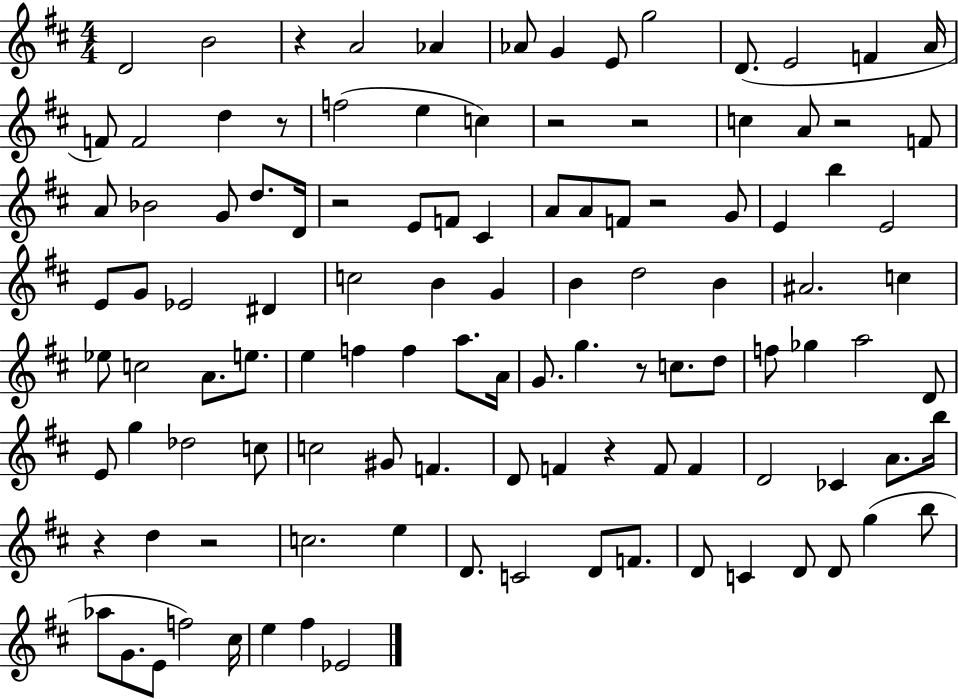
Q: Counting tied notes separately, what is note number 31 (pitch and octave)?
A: A4